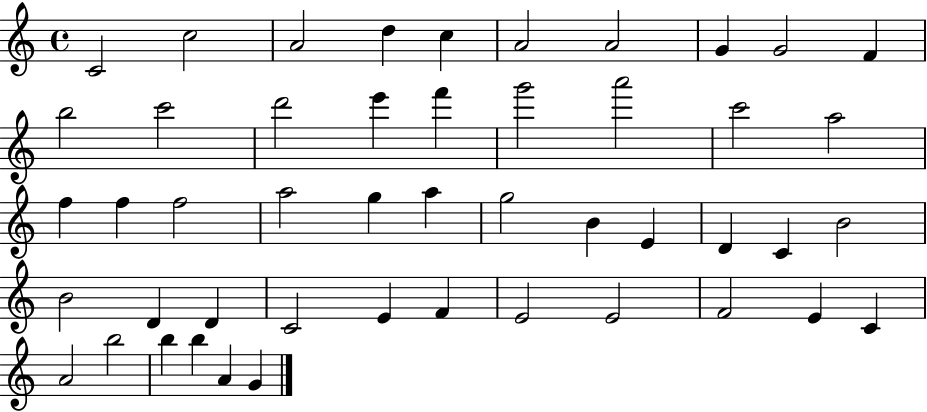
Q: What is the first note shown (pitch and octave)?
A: C4